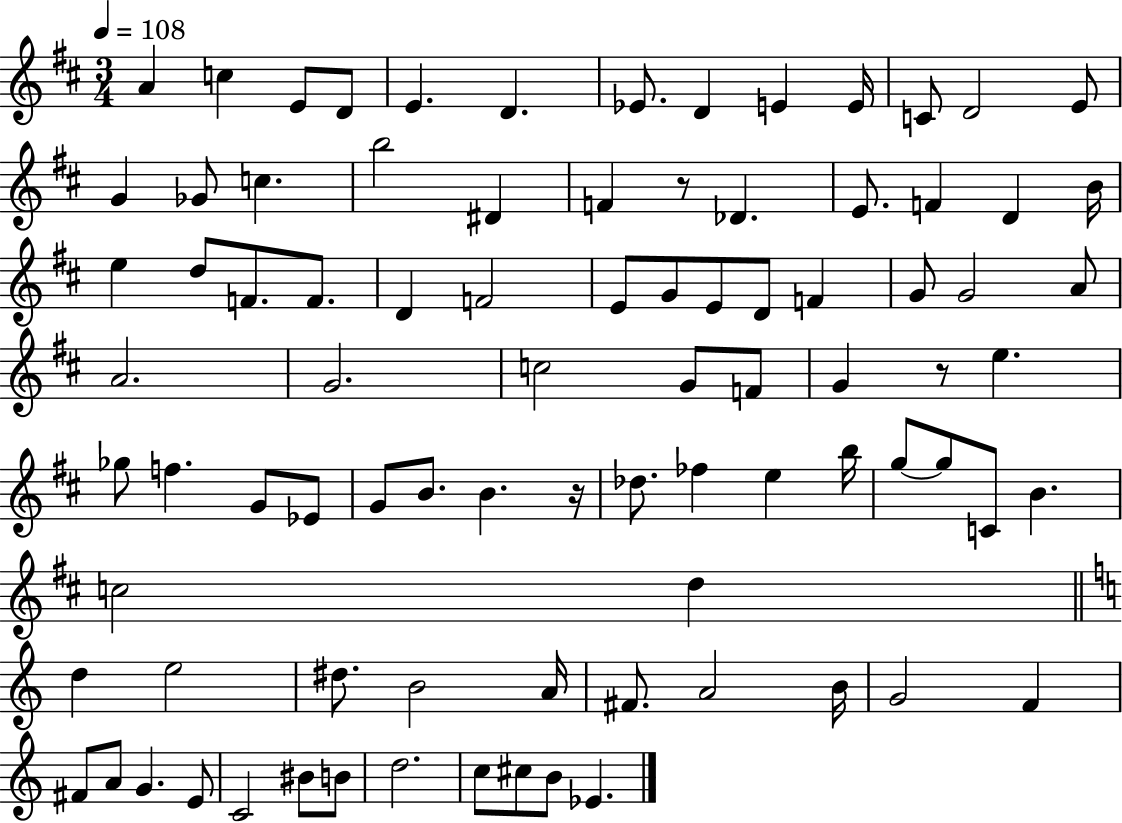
X:1
T:
M:3/4
L:1/8
Q:1/4=108
K:D
A2 =c2 E D | E3 D3 | _E3/2 D2 =E2 =E/2 | =C D4 E |
G2 _G =c3 | b4 ^D2 | =F2 z _D3 | E3/2 =F2 D2 B/2 |
e2 d =F3/2 =F3/2 | D2 =F4 | E G E D =F2 | G G4 A |
A6 | G6 | =c4 G =F | G2 z e3 |
_g =f3 =G _E | G B3/2 B3 z/2 | _d3/2 _f2 e2 b/2 | g- g =C B3 |
=c4 d2 ||
K:Am
d2 e4 | ^d3/2 B4 A/2 | ^F3/2 A4 B/2 | G4 F2 |
^F A G3 E | C4 ^B =B | d6 | c ^c B _E3 |]